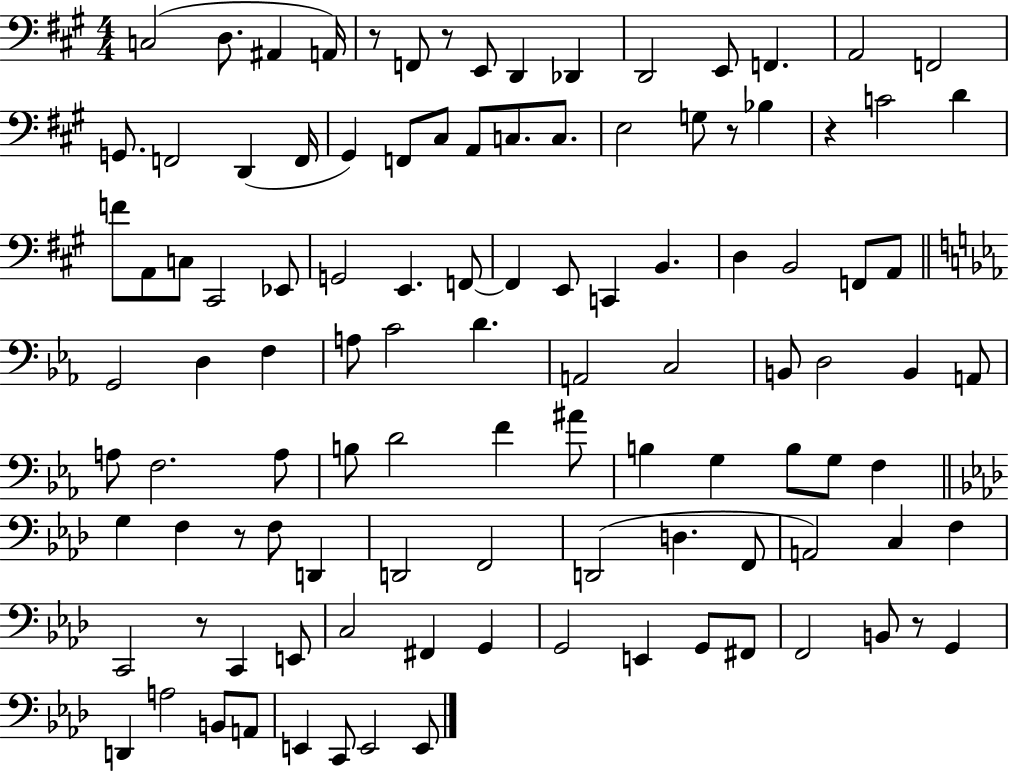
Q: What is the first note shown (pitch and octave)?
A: C3